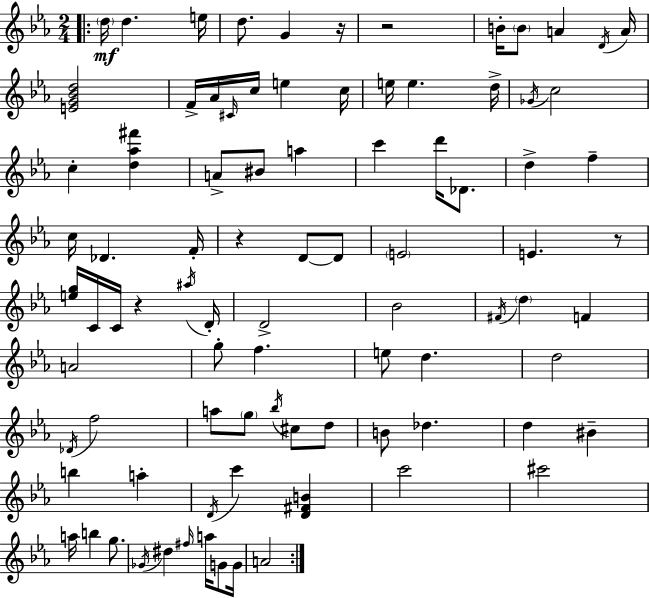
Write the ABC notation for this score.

X:1
T:
M:2/4
L:1/8
K:Cm
|: !mf!d/2 d3 =e/2 | d3/2 G2 z/2 | z4 | .=B/2 =B =A2 {/D/2} =A/2 |
[=EGBd]4 | !accent!F/2 A/2 {^C/2} =c/2 =e2 =c/2 | =e/2 =e3 !accent!d/2 | {/_G/2} c4 |
.c2 [da^f']2 | !accent!=A ^B =a2 | c'2 d'/2 _D3/2 | !accent!d2 !tenuto!f2 |
c/2 _D3 .F/2 | z2 D- D | =E4 | =E3 z |
[=eg]/2 C/2 C/2 z2 {/^a/2} .D/2 | !accent!D4 | B4 | {/^F/2} d2 =F2 |
=A4 | .g f3 | =e d3 | d4 |
{/_D/2} f4 | =a g {/b/2} ^c d | =B _d3 | d2 !tenuto!^B2 |
=b2 .=a2 | {/D/2} c'2 [D^F=B]2 | c'4 | ^c'4 |
=a/2 =b2 g3/2 | {/_G/2} ^d2 {^f/2} =a/2 =G =G/2 | =A4 :|